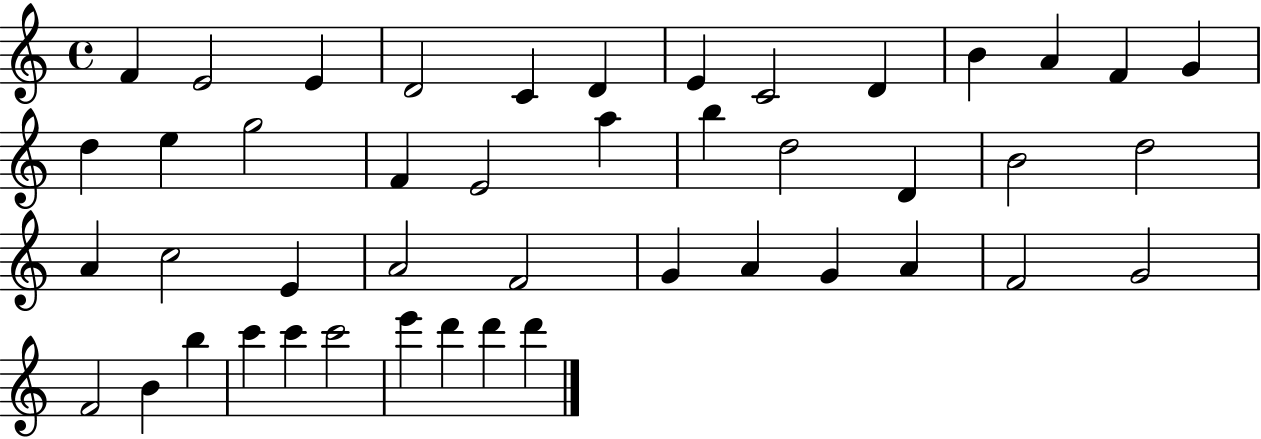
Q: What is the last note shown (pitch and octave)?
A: D6